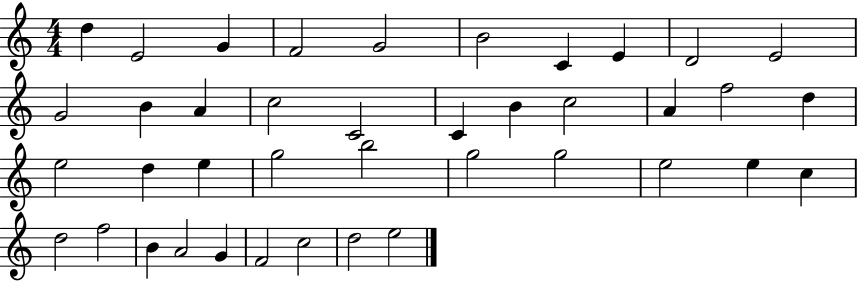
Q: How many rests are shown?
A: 0